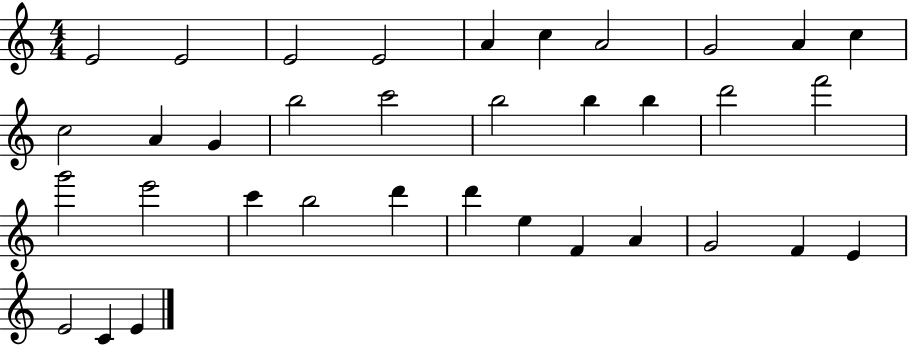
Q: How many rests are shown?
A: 0